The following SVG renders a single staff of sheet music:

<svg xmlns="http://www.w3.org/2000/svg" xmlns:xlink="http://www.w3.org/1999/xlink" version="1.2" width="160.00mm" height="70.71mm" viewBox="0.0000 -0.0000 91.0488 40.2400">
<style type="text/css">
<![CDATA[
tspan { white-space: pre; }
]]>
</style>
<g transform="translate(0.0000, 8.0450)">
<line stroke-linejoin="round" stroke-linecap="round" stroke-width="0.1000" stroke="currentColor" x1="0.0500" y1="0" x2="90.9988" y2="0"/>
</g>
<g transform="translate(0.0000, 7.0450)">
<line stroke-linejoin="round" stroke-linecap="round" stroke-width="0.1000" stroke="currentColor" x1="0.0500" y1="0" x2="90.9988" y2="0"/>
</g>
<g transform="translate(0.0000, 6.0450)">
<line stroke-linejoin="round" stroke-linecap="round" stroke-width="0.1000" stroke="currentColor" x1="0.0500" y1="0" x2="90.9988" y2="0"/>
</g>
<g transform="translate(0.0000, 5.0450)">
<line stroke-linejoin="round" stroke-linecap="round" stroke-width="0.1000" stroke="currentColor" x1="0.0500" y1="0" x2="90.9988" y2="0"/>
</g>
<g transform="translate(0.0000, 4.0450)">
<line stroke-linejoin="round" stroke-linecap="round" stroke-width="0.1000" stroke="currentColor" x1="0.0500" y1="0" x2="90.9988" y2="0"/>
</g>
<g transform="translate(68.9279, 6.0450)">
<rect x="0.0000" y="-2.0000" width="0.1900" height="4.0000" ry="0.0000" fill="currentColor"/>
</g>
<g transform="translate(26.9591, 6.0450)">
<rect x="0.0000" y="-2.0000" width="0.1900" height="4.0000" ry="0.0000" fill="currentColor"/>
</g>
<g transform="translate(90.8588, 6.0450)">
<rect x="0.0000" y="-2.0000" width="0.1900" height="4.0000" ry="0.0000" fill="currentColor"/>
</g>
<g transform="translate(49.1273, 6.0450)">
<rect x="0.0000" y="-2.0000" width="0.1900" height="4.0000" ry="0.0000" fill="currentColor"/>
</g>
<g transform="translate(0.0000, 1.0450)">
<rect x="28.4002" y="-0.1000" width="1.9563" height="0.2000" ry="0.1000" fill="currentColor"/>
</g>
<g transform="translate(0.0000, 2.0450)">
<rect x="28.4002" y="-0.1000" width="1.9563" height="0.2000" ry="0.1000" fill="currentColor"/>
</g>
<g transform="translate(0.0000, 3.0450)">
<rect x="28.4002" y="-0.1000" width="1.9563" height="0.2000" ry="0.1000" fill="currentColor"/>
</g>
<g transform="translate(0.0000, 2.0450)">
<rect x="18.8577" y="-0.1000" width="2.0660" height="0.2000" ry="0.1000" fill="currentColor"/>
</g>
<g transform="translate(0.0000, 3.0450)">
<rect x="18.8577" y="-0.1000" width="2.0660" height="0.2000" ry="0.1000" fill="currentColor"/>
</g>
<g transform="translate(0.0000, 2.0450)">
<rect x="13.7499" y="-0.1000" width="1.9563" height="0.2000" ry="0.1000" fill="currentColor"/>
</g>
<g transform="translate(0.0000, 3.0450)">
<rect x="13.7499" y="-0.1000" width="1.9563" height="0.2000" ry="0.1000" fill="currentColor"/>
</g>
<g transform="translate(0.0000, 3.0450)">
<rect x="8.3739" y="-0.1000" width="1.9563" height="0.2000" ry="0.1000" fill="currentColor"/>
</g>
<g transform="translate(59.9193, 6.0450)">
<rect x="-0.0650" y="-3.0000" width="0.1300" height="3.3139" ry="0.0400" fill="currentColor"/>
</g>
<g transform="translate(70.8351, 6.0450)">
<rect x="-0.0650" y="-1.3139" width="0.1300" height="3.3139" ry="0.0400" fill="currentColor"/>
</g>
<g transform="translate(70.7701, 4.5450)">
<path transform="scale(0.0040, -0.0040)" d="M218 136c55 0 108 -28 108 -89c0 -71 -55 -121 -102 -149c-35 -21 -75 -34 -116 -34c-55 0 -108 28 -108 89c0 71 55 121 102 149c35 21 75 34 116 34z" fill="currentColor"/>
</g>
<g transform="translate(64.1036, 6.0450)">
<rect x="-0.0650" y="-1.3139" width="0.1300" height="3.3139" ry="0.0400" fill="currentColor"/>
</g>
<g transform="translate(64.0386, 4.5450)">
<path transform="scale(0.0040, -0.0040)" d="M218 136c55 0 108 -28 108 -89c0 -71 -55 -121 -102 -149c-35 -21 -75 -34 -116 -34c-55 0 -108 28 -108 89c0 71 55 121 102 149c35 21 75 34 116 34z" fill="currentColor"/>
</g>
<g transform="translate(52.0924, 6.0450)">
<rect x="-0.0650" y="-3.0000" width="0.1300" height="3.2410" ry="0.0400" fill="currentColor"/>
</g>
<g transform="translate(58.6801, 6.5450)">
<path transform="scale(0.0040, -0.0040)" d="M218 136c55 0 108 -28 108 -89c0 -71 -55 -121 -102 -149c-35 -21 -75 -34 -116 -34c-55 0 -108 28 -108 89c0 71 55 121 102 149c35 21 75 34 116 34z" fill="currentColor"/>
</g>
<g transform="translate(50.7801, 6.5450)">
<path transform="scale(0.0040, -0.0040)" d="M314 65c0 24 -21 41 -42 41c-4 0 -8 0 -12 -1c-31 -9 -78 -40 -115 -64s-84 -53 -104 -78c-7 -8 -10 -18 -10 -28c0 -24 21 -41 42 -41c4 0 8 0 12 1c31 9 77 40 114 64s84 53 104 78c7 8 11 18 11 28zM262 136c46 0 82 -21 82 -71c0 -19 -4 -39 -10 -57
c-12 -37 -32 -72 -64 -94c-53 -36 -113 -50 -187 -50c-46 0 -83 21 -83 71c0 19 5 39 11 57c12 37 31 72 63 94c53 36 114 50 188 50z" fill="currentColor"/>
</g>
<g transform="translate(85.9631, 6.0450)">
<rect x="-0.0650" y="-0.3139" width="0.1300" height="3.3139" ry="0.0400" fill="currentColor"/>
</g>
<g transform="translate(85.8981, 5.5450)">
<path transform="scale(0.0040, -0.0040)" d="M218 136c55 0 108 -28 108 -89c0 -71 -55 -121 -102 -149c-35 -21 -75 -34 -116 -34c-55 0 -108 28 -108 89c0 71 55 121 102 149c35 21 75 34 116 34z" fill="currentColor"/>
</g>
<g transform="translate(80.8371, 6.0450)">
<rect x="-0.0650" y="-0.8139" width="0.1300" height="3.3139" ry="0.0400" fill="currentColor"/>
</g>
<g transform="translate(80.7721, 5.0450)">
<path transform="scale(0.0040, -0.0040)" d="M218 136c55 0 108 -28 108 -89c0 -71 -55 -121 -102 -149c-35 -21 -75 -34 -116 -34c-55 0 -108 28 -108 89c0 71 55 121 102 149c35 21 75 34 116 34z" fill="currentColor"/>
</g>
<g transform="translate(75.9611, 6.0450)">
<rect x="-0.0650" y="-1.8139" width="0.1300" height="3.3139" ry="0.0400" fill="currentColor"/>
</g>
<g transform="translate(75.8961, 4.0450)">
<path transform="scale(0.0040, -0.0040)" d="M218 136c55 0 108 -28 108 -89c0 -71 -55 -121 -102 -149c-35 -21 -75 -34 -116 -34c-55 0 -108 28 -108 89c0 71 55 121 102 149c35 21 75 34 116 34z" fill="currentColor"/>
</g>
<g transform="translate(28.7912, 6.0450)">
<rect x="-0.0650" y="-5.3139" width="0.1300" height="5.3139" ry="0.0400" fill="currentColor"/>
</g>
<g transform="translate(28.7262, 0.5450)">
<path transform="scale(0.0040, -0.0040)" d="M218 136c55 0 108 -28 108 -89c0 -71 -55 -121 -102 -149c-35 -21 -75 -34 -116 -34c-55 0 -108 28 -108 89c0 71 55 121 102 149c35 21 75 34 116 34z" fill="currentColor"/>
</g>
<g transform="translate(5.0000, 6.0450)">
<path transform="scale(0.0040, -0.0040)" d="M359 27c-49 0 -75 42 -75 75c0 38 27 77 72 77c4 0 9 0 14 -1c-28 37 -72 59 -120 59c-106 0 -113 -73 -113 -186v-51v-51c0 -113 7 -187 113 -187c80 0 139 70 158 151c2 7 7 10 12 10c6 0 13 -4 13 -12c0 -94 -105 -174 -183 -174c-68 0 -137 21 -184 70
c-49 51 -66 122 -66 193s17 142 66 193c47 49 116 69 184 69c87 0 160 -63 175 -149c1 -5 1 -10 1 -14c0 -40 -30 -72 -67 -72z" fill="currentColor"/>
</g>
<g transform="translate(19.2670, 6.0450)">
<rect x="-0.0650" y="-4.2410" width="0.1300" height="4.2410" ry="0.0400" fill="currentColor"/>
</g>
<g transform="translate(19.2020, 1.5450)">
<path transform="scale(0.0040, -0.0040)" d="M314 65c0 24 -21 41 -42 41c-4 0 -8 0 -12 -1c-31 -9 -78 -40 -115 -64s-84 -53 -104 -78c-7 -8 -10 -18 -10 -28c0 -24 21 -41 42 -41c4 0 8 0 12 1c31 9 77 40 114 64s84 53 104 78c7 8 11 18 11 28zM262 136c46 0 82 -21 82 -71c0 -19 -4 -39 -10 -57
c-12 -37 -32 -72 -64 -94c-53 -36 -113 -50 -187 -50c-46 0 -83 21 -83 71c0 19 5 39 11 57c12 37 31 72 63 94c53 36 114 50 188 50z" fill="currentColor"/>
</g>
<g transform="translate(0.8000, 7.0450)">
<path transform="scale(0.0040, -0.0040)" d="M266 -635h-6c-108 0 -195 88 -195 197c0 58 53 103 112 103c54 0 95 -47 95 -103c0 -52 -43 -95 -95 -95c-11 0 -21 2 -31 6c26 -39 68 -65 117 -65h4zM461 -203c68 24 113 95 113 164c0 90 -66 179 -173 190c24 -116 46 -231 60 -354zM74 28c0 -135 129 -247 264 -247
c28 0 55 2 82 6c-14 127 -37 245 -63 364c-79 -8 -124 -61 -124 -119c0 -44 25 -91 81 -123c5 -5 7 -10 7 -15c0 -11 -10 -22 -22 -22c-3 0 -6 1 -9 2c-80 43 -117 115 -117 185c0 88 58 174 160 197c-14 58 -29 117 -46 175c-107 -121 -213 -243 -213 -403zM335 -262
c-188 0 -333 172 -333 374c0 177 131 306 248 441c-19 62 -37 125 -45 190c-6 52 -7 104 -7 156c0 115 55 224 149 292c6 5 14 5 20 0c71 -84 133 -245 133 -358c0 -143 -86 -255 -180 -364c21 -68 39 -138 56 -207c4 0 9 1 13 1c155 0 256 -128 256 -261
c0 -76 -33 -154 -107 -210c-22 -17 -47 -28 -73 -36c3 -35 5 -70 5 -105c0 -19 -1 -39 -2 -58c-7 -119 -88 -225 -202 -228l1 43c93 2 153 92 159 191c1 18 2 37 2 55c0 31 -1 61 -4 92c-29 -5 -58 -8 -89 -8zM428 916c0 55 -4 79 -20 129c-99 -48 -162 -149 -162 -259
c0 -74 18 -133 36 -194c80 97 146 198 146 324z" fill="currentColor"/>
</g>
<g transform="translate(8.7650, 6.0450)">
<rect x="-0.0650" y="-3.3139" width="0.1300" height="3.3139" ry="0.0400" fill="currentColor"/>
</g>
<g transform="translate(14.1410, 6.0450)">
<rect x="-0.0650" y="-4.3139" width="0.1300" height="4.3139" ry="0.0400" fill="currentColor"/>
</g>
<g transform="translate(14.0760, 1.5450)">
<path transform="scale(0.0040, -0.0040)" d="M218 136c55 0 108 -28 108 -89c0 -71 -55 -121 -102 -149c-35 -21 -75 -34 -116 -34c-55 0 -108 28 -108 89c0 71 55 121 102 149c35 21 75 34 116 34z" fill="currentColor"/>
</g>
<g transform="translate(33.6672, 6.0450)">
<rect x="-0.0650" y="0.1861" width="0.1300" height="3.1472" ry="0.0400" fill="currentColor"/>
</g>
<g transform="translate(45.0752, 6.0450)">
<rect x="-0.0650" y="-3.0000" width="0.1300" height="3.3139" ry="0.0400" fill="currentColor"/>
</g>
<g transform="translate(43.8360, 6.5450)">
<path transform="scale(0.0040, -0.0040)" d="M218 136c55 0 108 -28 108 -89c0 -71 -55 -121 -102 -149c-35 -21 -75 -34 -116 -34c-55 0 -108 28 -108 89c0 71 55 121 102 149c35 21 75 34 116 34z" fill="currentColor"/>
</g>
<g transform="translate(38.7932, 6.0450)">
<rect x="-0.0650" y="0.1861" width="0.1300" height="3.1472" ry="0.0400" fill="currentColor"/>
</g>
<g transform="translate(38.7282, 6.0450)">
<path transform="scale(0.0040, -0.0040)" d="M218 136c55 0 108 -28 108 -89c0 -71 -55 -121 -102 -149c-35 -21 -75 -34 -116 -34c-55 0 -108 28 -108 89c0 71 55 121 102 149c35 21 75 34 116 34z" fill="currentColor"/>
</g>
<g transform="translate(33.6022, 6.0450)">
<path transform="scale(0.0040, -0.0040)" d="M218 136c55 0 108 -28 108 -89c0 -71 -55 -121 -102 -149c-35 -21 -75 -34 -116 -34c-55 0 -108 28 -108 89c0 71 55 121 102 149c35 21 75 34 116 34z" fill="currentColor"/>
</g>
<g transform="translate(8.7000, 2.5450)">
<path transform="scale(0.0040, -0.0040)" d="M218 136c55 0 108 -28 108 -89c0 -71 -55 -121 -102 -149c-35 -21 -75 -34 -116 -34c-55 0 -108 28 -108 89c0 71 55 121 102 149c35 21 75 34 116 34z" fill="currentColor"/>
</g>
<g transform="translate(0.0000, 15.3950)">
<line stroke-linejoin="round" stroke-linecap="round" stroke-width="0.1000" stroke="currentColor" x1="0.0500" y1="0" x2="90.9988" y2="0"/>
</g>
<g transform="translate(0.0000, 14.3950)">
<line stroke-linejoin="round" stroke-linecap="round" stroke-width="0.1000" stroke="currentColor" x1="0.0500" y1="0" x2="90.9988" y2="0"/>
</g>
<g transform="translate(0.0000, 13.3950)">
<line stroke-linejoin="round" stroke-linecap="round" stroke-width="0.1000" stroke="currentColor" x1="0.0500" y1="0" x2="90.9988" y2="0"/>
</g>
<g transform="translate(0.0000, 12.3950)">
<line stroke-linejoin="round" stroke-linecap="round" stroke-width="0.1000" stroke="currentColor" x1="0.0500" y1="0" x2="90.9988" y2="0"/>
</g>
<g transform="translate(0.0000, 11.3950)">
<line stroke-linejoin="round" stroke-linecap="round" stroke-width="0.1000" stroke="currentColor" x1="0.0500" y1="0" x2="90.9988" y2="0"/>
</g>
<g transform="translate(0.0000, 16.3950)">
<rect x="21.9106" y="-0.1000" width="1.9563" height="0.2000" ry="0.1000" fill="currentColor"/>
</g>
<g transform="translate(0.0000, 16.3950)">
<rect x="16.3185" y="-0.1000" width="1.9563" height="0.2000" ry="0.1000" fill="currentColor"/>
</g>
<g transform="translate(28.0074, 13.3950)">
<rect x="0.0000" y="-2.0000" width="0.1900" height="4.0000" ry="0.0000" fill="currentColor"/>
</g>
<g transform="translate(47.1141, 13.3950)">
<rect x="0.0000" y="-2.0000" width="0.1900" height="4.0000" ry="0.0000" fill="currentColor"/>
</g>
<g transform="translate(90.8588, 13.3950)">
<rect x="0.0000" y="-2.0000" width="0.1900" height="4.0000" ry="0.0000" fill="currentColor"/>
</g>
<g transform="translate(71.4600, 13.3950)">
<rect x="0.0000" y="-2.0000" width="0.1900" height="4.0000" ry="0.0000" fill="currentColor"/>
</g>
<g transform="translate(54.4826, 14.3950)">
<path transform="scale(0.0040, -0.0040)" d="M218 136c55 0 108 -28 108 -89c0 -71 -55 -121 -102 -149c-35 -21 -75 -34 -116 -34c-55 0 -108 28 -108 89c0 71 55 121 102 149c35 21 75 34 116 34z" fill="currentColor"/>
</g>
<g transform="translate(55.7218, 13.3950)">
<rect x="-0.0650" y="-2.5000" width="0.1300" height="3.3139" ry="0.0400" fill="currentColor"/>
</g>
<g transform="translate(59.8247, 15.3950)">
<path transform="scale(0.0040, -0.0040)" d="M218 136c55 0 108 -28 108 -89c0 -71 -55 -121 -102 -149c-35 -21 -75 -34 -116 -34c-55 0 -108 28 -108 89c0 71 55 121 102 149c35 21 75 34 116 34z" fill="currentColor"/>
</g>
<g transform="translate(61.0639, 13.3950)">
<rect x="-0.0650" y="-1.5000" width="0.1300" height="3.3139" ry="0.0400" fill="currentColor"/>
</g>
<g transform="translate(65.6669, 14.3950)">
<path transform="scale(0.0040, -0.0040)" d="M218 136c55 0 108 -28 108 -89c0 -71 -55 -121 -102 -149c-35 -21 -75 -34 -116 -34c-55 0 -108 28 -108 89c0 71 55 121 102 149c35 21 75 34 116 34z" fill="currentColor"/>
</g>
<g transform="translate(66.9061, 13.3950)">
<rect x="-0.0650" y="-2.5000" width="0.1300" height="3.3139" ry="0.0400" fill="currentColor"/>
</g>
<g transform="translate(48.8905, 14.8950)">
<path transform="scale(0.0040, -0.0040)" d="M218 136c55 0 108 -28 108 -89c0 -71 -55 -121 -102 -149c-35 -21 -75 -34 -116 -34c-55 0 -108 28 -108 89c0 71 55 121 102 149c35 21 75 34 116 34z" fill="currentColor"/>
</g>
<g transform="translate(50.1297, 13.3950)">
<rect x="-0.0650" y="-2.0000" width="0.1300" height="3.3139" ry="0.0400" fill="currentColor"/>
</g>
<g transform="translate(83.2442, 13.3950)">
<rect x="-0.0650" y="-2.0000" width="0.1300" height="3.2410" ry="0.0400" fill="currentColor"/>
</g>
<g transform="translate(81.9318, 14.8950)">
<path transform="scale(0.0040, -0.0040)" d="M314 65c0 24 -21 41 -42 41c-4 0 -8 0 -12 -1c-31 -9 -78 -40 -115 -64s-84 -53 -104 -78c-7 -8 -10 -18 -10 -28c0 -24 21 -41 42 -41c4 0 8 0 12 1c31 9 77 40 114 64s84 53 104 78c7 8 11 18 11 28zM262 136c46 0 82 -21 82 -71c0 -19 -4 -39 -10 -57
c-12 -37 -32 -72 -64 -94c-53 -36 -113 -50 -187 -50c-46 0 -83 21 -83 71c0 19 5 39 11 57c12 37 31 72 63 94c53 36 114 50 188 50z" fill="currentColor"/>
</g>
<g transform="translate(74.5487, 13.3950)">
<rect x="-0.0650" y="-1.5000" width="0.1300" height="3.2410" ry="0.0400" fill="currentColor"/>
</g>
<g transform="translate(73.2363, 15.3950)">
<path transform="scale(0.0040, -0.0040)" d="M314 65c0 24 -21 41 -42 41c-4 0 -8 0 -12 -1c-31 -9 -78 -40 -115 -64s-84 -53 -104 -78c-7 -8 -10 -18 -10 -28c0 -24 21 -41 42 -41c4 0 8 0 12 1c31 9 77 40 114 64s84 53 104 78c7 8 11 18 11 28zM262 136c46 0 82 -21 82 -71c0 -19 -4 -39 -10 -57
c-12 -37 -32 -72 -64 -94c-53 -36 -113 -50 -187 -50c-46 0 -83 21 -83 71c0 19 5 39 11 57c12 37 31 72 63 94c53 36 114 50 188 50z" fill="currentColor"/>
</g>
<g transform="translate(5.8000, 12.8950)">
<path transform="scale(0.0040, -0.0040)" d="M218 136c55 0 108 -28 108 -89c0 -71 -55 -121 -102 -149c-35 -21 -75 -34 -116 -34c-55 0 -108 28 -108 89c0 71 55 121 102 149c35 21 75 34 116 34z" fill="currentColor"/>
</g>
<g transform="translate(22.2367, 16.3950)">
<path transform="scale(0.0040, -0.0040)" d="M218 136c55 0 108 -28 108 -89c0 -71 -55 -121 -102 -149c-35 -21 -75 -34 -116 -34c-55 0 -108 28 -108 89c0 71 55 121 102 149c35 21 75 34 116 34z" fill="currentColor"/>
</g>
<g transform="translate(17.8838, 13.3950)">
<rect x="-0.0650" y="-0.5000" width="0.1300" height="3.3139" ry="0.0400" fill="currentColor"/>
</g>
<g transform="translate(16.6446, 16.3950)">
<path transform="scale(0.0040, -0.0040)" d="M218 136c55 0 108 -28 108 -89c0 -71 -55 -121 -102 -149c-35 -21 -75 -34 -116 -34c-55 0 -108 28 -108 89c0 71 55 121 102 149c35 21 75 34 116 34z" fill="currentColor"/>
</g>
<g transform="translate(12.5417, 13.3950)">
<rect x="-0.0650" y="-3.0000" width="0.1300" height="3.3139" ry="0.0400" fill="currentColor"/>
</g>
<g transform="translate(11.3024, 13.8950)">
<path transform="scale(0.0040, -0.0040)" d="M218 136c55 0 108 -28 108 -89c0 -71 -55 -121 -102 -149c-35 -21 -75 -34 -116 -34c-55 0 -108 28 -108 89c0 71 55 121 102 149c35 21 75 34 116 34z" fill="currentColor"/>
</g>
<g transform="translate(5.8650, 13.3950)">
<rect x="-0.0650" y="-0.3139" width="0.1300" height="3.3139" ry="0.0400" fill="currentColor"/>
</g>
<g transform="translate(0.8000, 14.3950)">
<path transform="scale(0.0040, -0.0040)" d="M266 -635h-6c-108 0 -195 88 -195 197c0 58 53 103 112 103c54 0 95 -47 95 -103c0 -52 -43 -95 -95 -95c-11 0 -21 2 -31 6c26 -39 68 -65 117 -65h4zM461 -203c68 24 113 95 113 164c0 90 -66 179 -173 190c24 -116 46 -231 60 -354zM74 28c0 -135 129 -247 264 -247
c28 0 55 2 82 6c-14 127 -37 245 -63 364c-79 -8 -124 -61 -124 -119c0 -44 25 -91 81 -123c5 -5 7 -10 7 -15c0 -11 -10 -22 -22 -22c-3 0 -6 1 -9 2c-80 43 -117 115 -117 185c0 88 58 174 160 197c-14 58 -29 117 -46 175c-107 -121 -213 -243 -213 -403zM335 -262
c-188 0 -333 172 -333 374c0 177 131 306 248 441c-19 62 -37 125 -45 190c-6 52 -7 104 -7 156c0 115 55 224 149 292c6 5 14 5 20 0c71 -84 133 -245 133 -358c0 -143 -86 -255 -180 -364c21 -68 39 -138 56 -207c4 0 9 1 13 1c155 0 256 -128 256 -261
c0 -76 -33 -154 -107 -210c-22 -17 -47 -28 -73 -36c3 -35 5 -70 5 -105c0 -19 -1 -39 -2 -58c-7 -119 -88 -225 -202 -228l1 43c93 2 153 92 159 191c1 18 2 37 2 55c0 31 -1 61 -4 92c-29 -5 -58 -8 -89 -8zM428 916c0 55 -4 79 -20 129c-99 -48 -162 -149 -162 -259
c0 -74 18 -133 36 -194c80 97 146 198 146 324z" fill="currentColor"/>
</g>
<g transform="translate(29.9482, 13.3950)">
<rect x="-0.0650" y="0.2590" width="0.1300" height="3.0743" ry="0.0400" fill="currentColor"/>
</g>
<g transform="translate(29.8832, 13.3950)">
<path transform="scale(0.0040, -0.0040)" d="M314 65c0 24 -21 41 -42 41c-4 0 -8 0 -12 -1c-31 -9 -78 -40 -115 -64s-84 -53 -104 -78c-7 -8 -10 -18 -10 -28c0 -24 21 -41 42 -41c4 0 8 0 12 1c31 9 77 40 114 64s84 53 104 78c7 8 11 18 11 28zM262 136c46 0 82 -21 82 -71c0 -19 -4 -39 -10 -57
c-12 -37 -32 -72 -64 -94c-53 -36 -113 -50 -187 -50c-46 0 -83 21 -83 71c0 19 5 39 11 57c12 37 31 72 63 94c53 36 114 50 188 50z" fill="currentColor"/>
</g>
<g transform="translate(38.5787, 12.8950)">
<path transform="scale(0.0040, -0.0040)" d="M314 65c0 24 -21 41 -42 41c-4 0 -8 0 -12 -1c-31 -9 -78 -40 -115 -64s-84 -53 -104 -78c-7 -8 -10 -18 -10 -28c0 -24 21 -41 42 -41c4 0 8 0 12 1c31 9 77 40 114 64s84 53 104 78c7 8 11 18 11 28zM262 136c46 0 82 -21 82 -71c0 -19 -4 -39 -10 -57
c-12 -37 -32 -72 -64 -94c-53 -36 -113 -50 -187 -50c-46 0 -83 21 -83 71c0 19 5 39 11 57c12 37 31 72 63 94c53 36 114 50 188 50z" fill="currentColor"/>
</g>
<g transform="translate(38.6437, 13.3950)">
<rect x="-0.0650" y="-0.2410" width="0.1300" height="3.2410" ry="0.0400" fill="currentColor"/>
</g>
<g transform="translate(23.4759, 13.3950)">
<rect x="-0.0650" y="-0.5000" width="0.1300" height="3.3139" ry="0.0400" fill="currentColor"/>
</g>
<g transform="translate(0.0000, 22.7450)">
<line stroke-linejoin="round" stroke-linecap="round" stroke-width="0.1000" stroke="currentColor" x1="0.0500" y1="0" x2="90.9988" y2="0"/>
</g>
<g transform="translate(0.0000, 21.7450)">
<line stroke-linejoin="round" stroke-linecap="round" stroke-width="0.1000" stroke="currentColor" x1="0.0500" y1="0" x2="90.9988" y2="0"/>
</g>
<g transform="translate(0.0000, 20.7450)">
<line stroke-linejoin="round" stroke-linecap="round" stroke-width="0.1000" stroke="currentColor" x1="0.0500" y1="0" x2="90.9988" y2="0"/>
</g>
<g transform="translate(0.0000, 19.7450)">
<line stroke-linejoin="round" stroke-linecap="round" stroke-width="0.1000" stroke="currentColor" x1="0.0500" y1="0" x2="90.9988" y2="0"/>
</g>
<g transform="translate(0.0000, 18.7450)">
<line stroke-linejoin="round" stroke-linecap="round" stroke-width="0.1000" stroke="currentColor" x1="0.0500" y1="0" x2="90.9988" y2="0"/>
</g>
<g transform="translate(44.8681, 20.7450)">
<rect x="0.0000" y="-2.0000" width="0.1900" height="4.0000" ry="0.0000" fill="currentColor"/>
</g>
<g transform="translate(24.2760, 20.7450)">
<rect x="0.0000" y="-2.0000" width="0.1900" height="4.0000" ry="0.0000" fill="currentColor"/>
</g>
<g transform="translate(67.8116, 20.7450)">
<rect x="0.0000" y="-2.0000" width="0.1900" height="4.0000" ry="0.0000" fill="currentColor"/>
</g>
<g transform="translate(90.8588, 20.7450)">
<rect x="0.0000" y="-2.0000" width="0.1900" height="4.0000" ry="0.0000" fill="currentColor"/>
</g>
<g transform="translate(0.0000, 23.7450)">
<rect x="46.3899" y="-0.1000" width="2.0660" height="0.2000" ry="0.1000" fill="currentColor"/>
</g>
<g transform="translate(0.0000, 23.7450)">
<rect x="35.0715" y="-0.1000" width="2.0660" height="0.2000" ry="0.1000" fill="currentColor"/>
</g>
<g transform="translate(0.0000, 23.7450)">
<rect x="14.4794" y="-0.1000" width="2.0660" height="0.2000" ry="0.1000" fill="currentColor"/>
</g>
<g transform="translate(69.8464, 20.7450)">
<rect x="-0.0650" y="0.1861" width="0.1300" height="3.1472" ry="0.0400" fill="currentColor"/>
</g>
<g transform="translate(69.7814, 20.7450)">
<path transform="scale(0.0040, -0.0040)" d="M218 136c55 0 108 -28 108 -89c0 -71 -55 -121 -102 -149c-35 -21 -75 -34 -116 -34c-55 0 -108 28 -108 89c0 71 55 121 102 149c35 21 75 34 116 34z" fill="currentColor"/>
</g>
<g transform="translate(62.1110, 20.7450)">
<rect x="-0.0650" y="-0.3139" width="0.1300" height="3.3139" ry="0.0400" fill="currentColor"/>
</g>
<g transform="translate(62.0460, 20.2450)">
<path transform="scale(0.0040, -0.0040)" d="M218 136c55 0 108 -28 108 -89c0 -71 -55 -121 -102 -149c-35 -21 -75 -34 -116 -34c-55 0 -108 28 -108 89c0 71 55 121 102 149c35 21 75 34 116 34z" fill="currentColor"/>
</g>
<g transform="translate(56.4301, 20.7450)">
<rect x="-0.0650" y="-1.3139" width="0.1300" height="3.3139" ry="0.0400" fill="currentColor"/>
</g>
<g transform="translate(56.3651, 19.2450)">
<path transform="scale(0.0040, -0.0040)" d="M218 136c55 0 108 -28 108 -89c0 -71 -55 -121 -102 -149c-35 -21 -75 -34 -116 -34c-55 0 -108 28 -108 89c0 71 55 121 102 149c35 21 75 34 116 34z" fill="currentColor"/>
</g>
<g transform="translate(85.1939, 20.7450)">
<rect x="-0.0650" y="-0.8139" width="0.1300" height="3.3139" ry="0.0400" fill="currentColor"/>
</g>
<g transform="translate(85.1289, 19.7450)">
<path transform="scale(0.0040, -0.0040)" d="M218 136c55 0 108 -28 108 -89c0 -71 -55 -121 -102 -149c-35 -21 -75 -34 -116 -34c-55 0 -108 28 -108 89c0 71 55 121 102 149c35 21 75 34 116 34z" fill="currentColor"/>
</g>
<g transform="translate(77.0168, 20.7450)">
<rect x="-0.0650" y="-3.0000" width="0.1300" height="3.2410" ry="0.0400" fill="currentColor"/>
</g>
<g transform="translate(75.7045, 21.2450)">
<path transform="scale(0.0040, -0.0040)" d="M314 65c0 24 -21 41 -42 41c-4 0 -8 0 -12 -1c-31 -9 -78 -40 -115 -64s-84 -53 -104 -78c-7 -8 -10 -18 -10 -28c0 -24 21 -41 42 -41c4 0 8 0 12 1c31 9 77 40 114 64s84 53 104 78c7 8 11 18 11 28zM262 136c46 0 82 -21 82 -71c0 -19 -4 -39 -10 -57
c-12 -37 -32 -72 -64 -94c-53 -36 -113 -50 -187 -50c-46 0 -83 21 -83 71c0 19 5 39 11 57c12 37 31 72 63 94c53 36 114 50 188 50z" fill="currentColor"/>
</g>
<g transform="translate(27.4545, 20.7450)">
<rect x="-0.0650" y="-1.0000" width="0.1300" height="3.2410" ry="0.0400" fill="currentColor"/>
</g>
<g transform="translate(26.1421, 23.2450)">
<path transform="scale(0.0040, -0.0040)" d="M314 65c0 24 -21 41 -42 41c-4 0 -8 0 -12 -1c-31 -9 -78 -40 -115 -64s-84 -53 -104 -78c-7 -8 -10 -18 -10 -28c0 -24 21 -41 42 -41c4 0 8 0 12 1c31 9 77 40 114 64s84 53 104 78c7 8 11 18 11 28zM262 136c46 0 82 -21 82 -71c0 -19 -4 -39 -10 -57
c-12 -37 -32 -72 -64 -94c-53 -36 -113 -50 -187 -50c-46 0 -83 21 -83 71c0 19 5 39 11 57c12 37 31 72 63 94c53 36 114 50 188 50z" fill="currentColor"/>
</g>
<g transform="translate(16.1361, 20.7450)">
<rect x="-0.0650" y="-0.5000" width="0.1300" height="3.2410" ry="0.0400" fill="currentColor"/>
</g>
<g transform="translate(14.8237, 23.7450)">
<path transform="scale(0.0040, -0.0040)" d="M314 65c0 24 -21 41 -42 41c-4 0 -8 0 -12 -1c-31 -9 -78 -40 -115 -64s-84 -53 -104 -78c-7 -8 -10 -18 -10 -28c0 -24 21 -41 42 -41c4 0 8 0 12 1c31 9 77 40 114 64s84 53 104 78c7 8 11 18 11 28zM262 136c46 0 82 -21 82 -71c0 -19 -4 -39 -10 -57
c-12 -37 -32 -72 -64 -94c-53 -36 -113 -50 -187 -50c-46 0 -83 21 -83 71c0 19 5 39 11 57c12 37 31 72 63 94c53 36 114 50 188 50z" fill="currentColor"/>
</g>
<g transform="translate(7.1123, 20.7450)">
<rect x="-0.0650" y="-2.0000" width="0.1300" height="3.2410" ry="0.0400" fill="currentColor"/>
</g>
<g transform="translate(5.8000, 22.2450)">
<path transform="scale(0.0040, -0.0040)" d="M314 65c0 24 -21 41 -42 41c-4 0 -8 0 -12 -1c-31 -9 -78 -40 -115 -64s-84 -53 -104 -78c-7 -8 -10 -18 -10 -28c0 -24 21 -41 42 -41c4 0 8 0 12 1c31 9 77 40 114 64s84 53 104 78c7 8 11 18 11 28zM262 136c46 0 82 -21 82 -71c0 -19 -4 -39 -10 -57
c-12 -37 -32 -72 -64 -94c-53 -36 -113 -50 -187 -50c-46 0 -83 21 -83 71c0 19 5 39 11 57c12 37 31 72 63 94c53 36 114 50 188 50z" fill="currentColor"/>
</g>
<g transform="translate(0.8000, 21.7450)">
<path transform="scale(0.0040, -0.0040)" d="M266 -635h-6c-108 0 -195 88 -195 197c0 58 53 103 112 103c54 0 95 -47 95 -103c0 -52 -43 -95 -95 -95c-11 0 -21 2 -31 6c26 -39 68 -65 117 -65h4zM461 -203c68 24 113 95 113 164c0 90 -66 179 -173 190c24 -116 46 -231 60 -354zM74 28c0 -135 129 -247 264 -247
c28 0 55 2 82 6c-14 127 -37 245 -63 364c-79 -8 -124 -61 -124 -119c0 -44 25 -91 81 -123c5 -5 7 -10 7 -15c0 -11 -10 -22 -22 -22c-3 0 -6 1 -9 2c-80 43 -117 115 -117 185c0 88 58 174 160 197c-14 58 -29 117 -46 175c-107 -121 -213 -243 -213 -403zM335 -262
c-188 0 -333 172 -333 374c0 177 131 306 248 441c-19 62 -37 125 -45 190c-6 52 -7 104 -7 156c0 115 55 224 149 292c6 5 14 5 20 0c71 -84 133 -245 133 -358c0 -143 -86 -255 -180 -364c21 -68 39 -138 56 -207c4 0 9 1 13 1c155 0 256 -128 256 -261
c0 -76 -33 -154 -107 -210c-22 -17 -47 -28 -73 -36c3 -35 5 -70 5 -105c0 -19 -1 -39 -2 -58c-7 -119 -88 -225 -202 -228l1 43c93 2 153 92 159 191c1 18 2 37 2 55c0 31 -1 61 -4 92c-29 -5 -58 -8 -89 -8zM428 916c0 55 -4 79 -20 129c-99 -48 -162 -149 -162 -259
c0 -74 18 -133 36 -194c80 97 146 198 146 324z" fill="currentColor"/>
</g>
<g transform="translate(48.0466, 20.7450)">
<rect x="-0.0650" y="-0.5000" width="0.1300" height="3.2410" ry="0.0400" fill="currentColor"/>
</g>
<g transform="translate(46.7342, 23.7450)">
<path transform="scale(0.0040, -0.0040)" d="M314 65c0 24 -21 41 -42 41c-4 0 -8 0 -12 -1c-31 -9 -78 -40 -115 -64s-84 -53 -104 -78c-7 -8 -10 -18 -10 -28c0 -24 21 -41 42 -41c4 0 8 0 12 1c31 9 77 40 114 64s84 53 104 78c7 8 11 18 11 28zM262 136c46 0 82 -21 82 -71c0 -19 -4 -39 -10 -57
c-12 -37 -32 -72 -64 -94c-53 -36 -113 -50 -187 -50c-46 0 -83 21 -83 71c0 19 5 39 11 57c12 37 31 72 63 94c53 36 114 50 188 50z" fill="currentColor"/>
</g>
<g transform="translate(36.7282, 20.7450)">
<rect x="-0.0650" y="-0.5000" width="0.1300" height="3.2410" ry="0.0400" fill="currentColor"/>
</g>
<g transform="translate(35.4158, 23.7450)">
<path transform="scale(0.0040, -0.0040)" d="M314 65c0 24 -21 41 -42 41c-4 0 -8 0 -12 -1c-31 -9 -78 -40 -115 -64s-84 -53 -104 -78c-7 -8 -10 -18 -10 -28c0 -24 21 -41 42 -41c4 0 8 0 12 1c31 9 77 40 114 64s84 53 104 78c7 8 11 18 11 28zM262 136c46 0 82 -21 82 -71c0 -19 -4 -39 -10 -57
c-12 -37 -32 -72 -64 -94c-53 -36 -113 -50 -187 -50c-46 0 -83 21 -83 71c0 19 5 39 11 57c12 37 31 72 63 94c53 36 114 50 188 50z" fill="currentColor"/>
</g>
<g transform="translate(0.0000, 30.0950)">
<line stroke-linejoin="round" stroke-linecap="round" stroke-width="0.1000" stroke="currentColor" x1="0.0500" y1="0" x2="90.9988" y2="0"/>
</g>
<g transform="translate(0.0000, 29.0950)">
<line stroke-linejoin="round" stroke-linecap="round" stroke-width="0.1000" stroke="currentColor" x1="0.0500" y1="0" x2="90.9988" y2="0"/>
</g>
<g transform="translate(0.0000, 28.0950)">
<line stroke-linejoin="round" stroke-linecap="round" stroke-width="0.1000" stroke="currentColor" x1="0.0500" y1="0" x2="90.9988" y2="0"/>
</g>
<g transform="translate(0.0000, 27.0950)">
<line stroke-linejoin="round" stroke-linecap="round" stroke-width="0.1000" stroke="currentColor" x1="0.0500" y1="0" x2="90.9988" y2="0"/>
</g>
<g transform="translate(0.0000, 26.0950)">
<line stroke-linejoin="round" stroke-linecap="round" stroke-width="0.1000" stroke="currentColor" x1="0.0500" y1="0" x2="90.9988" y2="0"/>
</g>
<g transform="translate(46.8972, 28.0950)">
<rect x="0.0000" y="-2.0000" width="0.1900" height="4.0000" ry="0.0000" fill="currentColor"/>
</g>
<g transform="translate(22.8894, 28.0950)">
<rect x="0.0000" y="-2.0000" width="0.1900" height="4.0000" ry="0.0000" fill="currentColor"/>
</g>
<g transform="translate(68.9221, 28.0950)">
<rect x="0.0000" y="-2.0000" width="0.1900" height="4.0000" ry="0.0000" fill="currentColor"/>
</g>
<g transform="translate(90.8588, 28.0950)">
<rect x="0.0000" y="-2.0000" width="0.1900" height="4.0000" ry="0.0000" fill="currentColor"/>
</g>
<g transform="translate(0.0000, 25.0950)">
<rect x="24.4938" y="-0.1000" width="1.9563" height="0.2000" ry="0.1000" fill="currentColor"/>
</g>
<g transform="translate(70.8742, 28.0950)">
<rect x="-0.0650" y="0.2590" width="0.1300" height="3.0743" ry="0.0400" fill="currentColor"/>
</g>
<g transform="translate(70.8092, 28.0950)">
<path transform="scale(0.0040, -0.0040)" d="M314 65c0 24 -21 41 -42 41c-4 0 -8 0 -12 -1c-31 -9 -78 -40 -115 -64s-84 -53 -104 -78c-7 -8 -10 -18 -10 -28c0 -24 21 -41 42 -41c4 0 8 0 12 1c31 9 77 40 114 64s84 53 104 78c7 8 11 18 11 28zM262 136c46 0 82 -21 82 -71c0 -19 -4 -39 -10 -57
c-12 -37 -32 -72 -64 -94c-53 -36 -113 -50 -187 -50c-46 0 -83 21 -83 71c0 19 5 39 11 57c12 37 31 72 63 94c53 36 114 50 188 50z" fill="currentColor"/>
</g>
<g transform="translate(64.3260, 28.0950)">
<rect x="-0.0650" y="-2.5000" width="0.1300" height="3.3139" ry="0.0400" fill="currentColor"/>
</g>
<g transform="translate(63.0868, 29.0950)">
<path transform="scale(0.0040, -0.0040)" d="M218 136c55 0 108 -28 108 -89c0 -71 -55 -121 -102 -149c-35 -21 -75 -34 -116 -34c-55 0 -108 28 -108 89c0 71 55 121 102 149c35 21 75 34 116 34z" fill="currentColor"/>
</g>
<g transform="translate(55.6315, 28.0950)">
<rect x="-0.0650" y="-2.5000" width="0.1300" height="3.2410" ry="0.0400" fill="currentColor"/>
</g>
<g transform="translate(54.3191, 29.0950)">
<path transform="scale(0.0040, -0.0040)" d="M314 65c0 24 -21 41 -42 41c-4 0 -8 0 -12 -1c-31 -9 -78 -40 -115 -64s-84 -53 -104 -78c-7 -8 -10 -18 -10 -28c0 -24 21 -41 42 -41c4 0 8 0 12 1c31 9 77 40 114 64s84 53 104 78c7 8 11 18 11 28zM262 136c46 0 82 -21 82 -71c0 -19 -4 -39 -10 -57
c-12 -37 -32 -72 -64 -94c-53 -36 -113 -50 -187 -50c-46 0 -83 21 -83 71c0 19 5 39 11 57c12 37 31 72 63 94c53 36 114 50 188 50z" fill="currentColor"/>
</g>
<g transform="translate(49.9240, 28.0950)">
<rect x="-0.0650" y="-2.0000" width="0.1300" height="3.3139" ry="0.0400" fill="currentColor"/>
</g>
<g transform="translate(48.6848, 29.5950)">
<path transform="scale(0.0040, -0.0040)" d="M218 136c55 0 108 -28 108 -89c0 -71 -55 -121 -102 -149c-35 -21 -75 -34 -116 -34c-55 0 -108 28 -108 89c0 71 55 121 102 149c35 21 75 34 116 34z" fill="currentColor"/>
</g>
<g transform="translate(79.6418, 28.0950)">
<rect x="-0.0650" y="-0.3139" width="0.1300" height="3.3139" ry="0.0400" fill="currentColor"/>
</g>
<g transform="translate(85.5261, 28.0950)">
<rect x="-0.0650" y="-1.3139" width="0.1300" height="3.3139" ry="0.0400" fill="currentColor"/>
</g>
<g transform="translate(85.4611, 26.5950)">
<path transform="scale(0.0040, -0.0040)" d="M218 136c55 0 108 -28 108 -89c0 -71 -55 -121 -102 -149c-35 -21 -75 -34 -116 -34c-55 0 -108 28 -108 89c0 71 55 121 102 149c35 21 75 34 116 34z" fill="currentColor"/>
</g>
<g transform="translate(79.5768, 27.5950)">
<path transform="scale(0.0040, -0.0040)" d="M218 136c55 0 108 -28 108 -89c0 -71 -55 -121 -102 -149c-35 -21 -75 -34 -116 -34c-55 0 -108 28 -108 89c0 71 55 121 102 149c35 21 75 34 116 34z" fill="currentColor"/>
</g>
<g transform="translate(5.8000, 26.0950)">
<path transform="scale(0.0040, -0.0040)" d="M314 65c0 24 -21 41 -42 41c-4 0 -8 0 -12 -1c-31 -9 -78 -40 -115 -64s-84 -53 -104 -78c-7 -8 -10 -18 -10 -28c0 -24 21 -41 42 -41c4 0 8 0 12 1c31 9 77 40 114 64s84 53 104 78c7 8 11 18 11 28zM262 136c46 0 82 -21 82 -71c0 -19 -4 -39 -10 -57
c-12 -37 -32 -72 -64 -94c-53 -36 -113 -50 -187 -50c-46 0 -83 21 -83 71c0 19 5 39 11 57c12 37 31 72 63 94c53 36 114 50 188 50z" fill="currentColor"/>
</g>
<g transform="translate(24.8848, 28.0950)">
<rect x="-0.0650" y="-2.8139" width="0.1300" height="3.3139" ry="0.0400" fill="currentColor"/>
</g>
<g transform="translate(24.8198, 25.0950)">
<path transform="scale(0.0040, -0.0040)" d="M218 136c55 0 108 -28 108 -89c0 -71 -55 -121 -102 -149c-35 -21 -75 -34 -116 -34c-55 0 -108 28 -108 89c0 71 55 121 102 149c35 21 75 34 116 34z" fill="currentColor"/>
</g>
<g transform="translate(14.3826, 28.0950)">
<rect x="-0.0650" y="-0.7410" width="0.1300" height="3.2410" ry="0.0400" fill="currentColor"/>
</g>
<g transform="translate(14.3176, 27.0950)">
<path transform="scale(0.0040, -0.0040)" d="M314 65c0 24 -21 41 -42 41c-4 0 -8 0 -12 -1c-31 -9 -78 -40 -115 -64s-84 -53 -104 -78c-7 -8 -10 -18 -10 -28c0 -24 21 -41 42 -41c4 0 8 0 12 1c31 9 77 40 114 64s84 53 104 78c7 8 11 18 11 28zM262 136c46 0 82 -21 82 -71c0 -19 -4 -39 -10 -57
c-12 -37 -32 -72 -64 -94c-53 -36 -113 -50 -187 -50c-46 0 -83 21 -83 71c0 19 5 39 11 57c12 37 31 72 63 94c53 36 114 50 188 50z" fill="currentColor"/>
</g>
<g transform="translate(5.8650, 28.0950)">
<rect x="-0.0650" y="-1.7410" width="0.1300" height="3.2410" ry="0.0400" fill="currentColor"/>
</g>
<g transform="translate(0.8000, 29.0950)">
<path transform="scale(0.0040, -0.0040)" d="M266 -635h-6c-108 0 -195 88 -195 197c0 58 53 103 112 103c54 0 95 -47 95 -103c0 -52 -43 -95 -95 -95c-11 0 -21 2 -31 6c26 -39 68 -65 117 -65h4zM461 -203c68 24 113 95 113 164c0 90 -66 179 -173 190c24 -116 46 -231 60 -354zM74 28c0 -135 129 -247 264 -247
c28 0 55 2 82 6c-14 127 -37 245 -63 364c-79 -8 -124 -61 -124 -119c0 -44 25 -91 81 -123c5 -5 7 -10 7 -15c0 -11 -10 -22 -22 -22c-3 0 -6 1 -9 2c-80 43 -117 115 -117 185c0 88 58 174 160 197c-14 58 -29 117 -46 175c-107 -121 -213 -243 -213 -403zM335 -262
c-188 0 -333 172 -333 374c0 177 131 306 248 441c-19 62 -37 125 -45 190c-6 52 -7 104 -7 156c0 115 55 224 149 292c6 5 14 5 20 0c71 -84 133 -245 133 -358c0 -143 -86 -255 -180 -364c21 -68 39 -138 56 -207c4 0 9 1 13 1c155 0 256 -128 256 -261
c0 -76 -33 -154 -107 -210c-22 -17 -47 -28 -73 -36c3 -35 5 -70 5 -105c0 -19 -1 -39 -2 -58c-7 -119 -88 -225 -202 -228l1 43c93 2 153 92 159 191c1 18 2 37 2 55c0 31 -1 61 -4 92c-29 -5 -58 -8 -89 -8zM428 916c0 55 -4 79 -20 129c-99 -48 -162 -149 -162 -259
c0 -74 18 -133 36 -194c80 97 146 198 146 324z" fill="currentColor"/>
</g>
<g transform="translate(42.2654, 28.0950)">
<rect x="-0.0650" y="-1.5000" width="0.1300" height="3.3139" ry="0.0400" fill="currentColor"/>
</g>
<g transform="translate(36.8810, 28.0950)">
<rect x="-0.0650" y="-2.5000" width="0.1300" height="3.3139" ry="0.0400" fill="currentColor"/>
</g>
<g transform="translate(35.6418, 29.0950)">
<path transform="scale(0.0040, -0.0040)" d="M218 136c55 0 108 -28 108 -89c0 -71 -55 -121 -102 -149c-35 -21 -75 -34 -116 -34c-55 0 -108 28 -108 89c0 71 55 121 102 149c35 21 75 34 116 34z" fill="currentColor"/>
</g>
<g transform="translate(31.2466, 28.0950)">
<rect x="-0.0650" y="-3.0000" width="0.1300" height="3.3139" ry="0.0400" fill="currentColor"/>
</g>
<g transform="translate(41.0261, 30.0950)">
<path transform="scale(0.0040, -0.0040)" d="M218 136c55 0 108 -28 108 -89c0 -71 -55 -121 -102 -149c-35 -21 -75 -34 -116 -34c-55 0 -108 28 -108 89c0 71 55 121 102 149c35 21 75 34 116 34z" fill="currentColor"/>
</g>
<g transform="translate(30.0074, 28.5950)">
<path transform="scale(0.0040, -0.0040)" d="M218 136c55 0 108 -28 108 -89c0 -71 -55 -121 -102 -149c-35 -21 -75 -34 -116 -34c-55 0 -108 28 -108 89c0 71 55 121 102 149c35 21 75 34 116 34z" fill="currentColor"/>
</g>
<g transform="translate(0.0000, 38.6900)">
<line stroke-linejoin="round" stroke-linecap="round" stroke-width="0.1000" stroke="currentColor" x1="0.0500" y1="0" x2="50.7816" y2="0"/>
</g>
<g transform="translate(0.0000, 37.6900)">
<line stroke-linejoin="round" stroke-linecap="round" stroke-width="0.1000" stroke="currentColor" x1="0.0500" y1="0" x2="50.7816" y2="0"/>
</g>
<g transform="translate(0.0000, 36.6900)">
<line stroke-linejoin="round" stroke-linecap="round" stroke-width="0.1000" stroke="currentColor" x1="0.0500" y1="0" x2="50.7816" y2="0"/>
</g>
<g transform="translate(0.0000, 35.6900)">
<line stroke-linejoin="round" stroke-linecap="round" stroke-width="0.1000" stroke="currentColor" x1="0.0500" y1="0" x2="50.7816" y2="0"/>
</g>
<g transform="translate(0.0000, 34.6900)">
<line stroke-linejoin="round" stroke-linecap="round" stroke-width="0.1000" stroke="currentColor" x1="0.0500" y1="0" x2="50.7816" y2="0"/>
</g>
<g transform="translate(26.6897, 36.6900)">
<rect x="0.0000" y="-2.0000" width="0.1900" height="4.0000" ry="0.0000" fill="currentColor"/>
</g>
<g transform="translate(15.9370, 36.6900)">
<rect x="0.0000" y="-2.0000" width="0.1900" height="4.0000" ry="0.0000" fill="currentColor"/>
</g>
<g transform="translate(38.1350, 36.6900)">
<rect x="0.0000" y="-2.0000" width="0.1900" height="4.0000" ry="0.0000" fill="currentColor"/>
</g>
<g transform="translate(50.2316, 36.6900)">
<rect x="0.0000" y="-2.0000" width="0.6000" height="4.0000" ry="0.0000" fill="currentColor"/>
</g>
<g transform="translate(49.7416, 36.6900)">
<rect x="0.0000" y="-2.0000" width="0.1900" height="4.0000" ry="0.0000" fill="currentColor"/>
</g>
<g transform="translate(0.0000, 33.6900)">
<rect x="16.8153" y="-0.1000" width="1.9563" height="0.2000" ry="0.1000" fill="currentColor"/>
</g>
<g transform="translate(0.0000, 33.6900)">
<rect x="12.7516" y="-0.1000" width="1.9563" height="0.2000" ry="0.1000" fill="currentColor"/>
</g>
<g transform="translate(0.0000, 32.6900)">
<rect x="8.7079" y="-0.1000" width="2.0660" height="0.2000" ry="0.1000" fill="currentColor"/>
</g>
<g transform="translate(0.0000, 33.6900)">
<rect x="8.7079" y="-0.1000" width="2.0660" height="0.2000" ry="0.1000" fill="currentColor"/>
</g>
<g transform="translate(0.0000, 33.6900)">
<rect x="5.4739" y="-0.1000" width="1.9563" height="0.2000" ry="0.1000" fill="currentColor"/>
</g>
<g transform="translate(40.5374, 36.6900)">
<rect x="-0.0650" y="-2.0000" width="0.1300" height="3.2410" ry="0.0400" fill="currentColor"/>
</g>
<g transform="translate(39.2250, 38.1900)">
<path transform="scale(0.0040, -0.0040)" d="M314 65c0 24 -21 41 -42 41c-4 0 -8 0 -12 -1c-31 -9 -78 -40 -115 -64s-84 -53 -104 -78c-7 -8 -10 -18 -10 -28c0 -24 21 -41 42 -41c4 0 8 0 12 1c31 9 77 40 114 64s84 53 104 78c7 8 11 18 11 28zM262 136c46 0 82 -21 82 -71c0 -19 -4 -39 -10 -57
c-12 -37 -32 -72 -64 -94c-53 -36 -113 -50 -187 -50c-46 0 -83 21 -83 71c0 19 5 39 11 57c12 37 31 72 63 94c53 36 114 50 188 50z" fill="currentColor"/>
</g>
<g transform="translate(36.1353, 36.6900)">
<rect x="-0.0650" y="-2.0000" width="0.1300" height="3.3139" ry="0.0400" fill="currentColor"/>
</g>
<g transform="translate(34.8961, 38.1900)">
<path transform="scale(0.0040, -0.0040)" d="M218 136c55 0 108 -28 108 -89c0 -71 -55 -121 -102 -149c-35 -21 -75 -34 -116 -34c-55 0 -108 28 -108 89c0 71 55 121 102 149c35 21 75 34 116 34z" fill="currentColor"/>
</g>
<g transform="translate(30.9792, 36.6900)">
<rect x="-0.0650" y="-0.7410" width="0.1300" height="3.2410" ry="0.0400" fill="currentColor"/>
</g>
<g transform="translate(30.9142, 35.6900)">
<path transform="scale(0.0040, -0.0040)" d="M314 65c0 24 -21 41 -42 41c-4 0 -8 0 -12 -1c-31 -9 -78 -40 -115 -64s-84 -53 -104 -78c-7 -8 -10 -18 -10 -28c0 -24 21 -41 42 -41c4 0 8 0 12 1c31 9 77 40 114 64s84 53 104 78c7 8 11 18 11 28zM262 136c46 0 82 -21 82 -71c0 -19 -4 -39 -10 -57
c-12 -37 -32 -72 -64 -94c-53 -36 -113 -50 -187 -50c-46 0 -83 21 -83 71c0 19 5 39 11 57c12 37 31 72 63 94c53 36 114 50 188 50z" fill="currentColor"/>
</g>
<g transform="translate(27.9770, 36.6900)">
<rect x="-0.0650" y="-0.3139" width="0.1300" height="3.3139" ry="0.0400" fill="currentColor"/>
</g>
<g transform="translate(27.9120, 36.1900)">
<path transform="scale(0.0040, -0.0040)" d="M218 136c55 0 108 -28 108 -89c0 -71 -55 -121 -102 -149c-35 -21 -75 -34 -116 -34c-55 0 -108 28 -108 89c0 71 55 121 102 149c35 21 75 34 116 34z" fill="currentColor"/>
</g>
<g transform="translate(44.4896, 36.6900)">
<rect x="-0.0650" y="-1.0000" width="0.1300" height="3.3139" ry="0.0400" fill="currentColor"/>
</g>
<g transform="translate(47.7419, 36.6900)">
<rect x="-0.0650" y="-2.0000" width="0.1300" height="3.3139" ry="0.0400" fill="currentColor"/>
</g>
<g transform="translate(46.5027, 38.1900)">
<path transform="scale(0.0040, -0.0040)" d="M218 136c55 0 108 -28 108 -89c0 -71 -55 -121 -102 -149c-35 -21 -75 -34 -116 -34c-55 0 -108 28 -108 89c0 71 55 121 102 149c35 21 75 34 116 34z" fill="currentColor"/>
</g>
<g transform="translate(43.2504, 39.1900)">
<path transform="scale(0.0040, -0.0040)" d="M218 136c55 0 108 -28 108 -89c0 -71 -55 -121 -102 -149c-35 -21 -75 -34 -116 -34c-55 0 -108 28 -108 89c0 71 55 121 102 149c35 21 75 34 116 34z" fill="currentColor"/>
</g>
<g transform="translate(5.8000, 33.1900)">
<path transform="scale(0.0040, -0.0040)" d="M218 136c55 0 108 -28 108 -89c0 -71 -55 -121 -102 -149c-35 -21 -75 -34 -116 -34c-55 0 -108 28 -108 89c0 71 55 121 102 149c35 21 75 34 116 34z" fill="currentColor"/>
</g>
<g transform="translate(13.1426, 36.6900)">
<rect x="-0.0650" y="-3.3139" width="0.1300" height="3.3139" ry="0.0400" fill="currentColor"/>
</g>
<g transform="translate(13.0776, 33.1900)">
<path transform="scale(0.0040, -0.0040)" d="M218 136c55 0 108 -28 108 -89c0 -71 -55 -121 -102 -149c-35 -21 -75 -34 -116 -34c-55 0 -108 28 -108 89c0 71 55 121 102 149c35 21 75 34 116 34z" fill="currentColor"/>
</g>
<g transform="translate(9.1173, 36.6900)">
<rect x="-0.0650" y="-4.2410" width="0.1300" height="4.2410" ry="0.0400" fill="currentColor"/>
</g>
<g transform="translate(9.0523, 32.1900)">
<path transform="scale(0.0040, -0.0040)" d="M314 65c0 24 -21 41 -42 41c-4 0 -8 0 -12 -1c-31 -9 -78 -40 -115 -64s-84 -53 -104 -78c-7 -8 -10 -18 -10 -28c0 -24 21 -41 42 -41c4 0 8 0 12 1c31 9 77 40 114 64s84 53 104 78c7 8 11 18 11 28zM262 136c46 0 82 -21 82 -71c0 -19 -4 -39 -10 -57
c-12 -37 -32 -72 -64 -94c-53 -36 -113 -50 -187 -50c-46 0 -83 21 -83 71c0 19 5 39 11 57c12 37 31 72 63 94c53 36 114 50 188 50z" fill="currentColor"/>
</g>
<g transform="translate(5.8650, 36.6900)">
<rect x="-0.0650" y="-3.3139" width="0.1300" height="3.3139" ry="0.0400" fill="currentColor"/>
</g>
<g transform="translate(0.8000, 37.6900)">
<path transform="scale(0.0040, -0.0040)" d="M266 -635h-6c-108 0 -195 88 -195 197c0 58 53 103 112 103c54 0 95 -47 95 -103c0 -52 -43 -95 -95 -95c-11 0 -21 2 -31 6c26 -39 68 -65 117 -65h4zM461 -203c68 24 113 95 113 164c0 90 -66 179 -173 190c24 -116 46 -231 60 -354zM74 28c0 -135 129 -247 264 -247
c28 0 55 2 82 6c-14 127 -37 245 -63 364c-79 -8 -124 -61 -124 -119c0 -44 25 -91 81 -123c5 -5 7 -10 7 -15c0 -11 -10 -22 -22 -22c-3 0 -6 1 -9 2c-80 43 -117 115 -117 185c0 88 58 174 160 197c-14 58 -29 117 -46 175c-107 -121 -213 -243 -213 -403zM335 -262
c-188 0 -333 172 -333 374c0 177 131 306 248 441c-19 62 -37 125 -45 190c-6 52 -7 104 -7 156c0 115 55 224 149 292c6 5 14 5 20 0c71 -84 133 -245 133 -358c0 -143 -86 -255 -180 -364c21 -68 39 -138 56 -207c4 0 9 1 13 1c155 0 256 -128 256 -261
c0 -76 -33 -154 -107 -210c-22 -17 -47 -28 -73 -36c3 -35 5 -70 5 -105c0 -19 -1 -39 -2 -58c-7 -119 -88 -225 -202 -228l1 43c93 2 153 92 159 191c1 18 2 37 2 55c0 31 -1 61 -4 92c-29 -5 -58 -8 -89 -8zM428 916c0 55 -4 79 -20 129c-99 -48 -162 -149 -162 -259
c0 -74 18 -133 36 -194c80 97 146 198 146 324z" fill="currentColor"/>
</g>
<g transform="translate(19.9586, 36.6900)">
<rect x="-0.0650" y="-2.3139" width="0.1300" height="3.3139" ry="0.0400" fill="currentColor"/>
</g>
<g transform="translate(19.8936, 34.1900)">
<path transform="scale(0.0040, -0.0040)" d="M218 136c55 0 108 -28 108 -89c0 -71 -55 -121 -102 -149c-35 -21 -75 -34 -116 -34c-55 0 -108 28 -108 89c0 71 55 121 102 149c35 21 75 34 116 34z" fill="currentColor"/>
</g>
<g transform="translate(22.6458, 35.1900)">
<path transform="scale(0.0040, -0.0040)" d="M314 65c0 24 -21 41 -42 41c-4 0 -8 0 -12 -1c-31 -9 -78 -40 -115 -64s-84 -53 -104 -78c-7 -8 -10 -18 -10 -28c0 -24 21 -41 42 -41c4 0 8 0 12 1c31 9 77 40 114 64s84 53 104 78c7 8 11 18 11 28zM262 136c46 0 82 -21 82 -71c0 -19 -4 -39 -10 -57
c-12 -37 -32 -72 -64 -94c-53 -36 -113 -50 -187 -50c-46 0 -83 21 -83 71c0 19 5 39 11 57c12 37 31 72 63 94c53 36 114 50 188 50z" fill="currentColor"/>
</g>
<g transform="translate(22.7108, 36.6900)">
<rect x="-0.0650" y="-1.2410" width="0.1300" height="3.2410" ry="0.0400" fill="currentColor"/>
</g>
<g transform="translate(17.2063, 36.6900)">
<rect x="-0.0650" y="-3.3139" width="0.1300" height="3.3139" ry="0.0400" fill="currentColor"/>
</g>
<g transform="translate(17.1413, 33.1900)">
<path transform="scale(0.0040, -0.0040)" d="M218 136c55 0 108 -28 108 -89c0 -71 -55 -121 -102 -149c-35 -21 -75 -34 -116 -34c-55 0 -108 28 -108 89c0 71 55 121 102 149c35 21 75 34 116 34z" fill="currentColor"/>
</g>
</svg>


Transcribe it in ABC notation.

X:1
T:
M:C
L:1/8
K:C
b2 d'2 d'4 | f'2 B2 B2 A2 | A4 A2 e2 | e2 f2 d2 c2 |
c2 A2 C2 C2 | B4 c4 | F2 G2 E2 G2 | E4 F4 |
F4 C4 | D4 C4 | C4 e2 c2 | B2 A4 d2 |
f4 d4 | a2 A2 G2 E2 | F2 G4 G2 | B4 c2 e2 |
b2 d'4 b2 | b2 g2 e4 | c2 d4 F2 | F4 D2 F2 |]